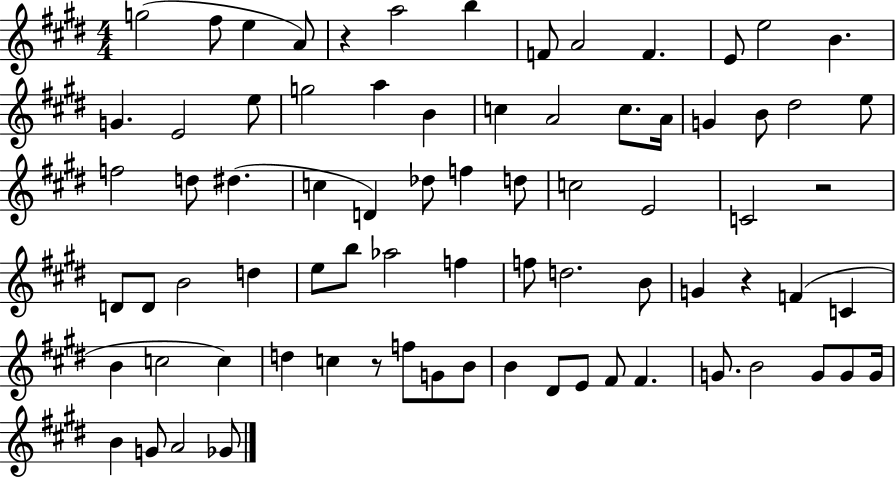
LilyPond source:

{
  \clef treble
  \numericTimeSignature
  \time 4/4
  \key e \major
  g''2( fis''8 e''4 a'8) | r4 a''2 b''4 | f'8 a'2 f'4. | e'8 e''2 b'4. | \break g'4. e'2 e''8 | g''2 a''4 b'4 | c''4 a'2 c''8. a'16 | g'4 b'8 dis''2 e''8 | \break f''2 d''8 dis''4.( | c''4 d'4) des''8 f''4 d''8 | c''2 e'2 | c'2 r2 | \break d'8 d'8 b'2 d''4 | e''8 b''8 aes''2 f''4 | f''8 d''2. b'8 | g'4 r4 f'4( c'4 | \break b'4 c''2 c''4) | d''4 c''4 r8 f''8 g'8 b'8 | b'4 dis'8 e'8 fis'8 fis'4. | g'8. b'2 g'8 g'8 g'16 | \break b'4 g'8 a'2 ges'8 | \bar "|."
}